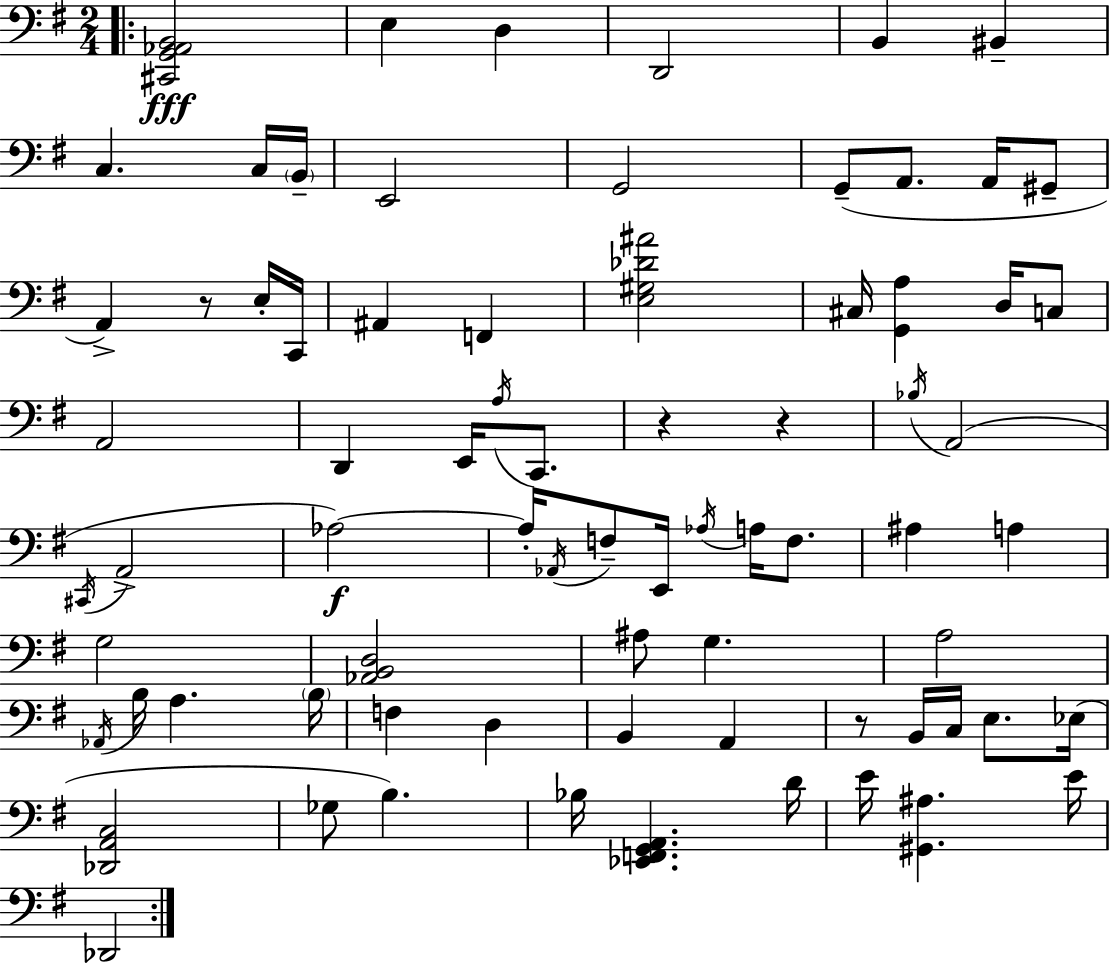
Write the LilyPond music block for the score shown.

{
  \clef bass
  \numericTimeSignature
  \time 2/4
  \key g \major
  \repeat volta 2 { \bar ".|:" <cis, g, aes, b,>2\fff | e4 d4 | d,2 | b,4 bis,4-- | \break c4. c16 \parenthesize b,16-- | e,2 | g,2 | g,8--( a,8. a,16 gis,8-- | \break a,4->) r8 e16-. c,16 | ais,4 f,4 | <e gis des' ais'>2 | cis16 <g, a>4 d16 c8 | \break a,2 | d,4 e,16 \acciaccatura { a16 } c,8. | r4 r4 | \acciaccatura { bes16 }( a,2 | \break \acciaccatura { cis,16 } a,2-> | aes2~\f) | aes16-. \acciaccatura { aes,16 } f8-- e,16 \acciaccatura { aes16 } a16 f8. | ais4 a4 | \break g2 | <aes, b, d>2 | ais8 g4. | a2 | \break \acciaccatura { aes,16 } b16 a4. \parenthesize b16 | f4 d4 | b,4 a,4 | r8 b,16 c16 e8. ees16( | \break <des, a, c>2 | ges8 b4.) | bes16 <ees, f, g, a,>4. d'16 | e'16 <gis, ais>4. e'16 | \break des,2 | }
}